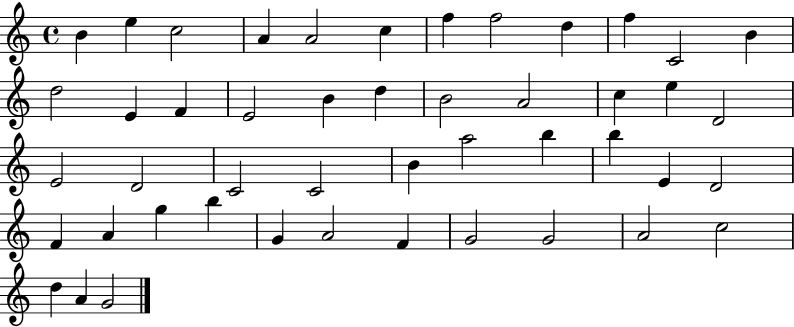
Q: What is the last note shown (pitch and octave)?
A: G4